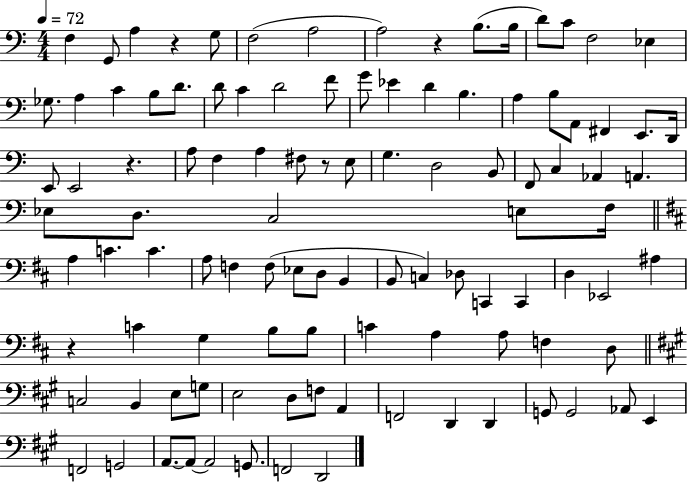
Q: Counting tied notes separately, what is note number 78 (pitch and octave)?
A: C3